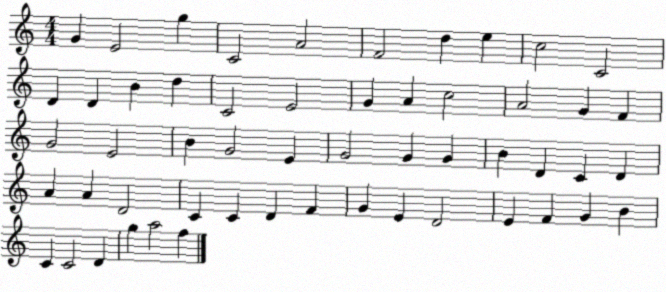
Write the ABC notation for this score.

X:1
T:
M:4/4
L:1/8
K:C
G2 E4 g2 | C4 A4 | F4 d2 e2 | c4 C4 |
D2 D2 B2 d2 | C4 E4 | G2 A2 c4 | A4 G2 F2 |
G4 E4 | B2 G4 E2 | G4 G2 G2 | B2 D2 C2 D2 |
A2 A2 D4 | C2 C2 D2 F2 | G2 E2 D4 | E2 F2 G2 B2 |
C2 C4 D2 | g2 a4 f2 |]